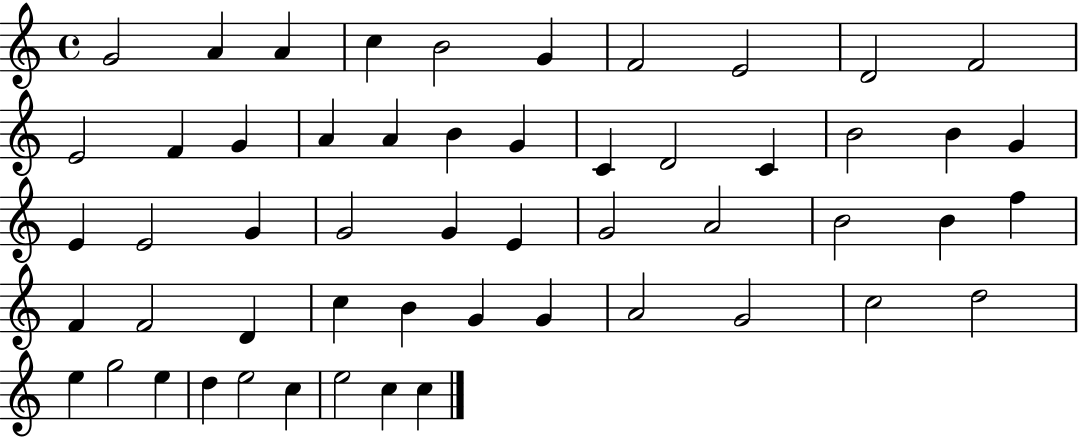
{
  \clef treble
  \time 4/4
  \defaultTimeSignature
  \key c \major
  g'2 a'4 a'4 | c''4 b'2 g'4 | f'2 e'2 | d'2 f'2 | \break e'2 f'4 g'4 | a'4 a'4 b'4 g'4 | c'4 d'2 c'4 | b'2 b'4 g'4 | \break e'4 e'2 g'4 | g'2 g'4 e'4 | g'2 a'2 | b'2 b'4 f''4 | \break f'4 f'2 d'4 | c''4 b'4 g'4 g'4 | a'2 g'2 | c''2 d''2 | \break e''4 g''2 e''4 | d''4 e''2 c''4 | e''2 c''4 c''4 | \bar "|."
}